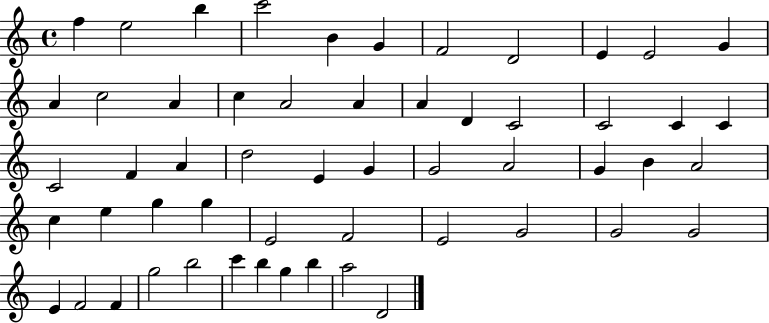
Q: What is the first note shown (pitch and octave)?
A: F5